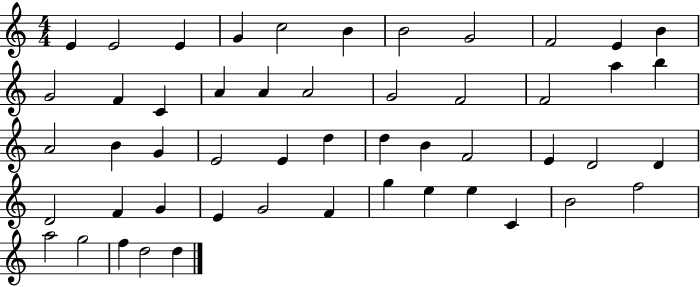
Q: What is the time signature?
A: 4/4